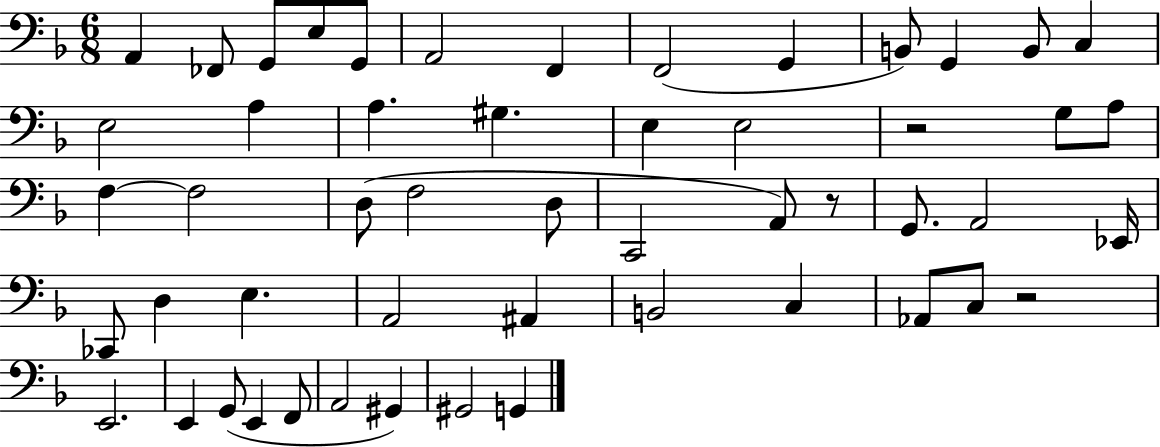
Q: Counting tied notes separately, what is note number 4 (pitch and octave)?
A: E3